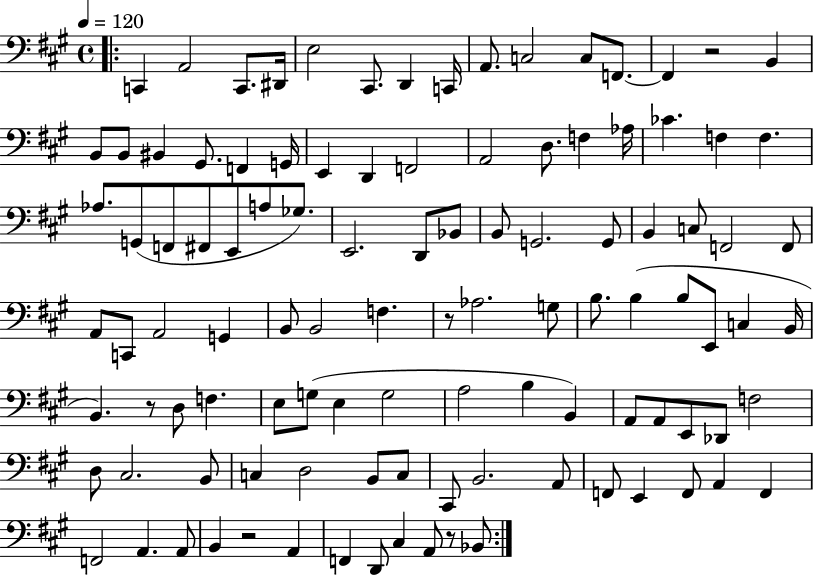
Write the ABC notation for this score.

X:1
T:
M:C
L:1/8
Q:1/4=120
K:A clef=bass
|: =C,,2 A,,4 =C,,3/2 ^D,,/2 | E,4 C,,3/2 D,,2 =C,,/2 | A,,3/2 =C,4 =C, =F,,3/2- | =F,,2 z4 B,,2 |
B,, B,, ^B,,2 G,,3/2 =F,,2 =G,,/2 | E,,2 D,,2 =F,,4 | A,,4 D,3/2 =F,2 _A,/2 | _C3 =F,2 =F,3 |
_A,3/2 (=G,, =F,, ^F,, E,, =A, _G,3/2) | E,,6 D,, _B,, | B,, =G,,6 =G,, | B,,2 =C, =F,,4 =F,, |
A,, =C,, A,,4 =G,,2 | B,, B,,4 =F,3 | z _A,6 =G, | B,3/2 (B,2 B, E,, =C,2 B,,/2 |
B,,3) z D, =F,3 | E, (=G, E,2 =G,4 | A,4 B,2 B,,2) | A,, A,, E,, _D,, =F,4 |
D, C,6 B,, | =C,2 D,4 B,, =C, | C,, B,,6 A,, | =F,, E,,2 =F,, A,,2 =F,,2 |
=F,,4 A,,3 A,, | B,,2 z4 A,,2 | =F,,2 D,, C,2 A,, z _B,, :|